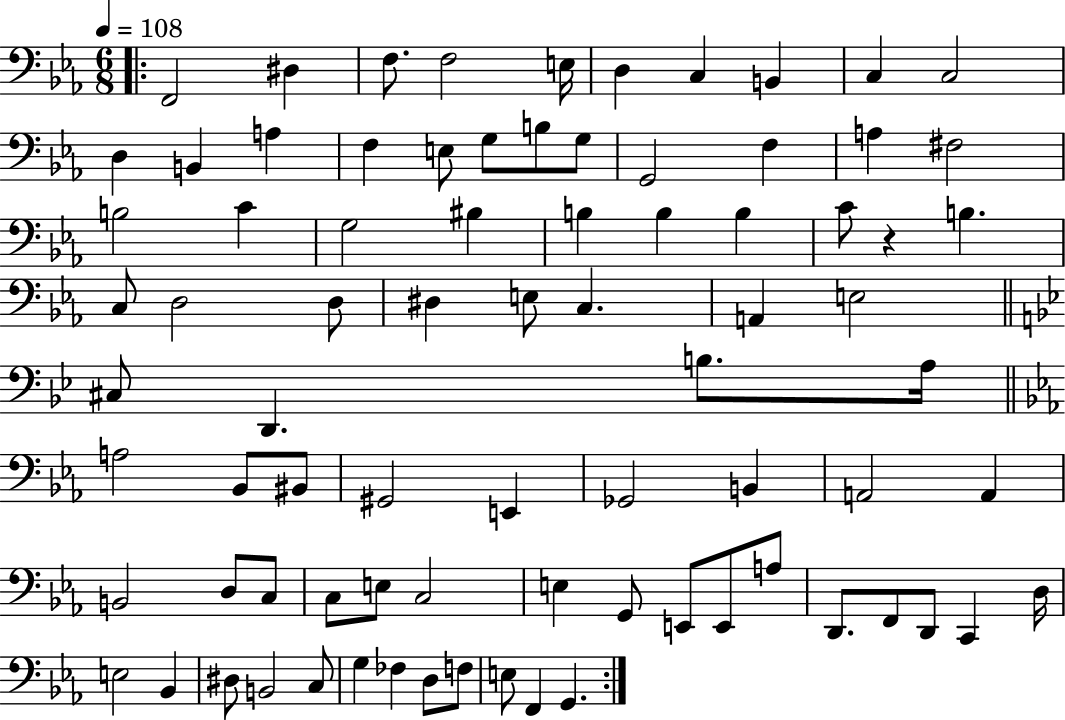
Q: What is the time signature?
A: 6/8